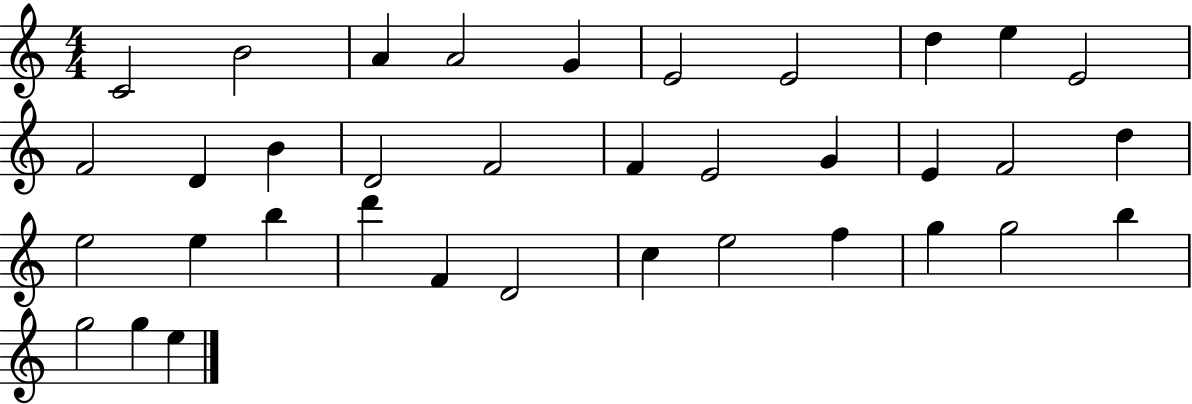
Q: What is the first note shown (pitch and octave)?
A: C4